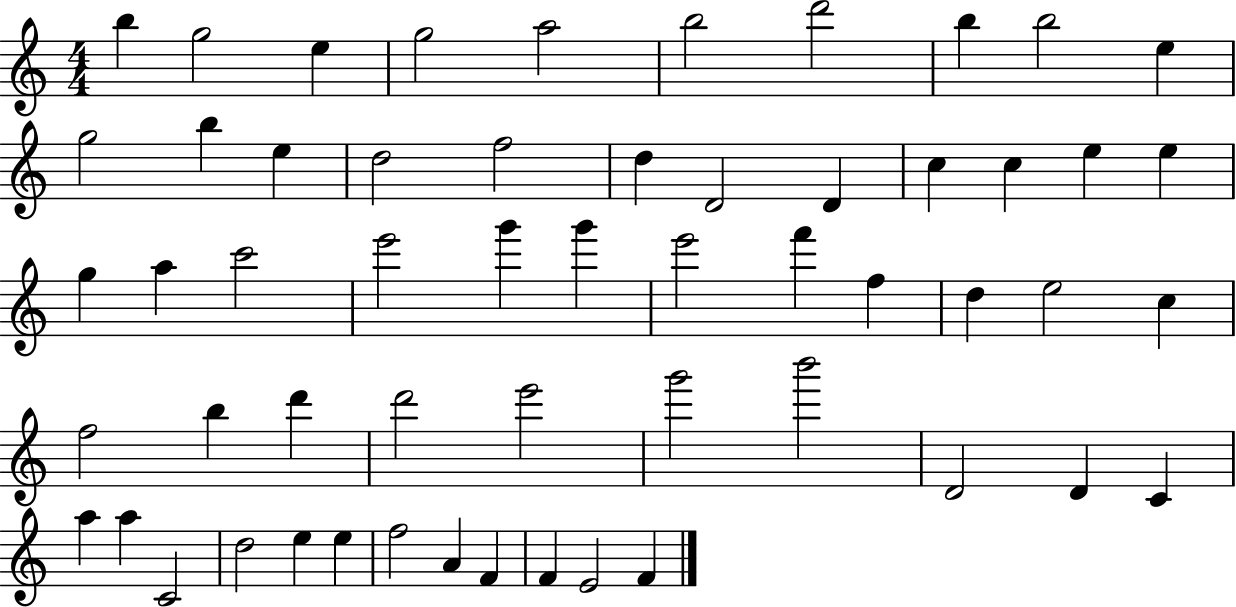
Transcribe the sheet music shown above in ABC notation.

X:1
T:
M:4/4
L:1/8
K:C
b2 g4 e2 | g4 a4 | b4 d'4 | b2 b4 e2 |
g4 b2 e2 | d4 f4 | d2 D4 D2 | c2 c2 e2 e2 |
g2 a2 c'4 | e'4 g'2 g'2 | e'4 f'2 f2 | d2 e4 c2 |
f4 b2 d'2 | d'4 e'4 | g'4 b'4 | D4 D2 C2 |
a2 a2 C4 | d4 e2 e2 | f4 A2 F2 | F2 E4 F2 |]